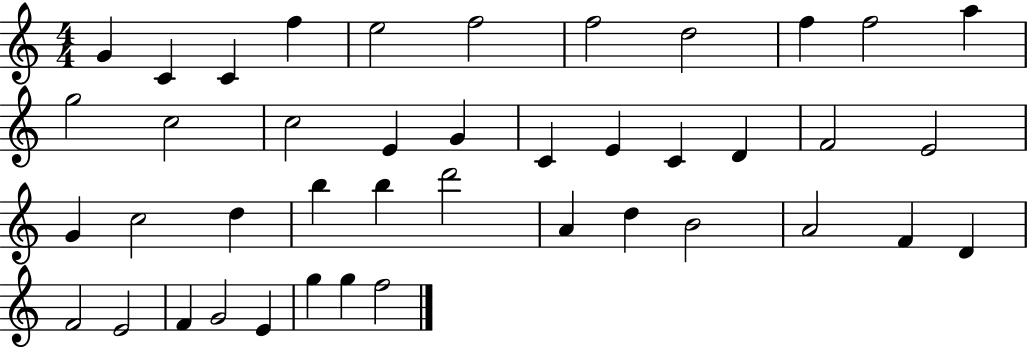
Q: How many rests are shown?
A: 0